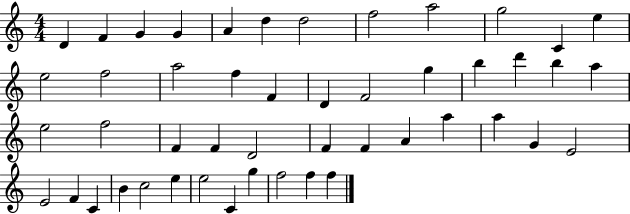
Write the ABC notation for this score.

X:1
T:
M:4/4
L:1/8
K:C
D2 F2 G2 G2 | A2 d2 d4 | f4 a4 | g4 C2 e2 |
e4 f4 | a4 f2 F2 | D2 F4 g2 | b2 d'2 b2 a2 |
e4 f4 | F2 F2 D4 | F2 F2 A2 a2 | a2 G2 E4 |
E4 F2 C2 | B2 c4 e2 | e4 C2 g2 | f4 f2 f2 |]